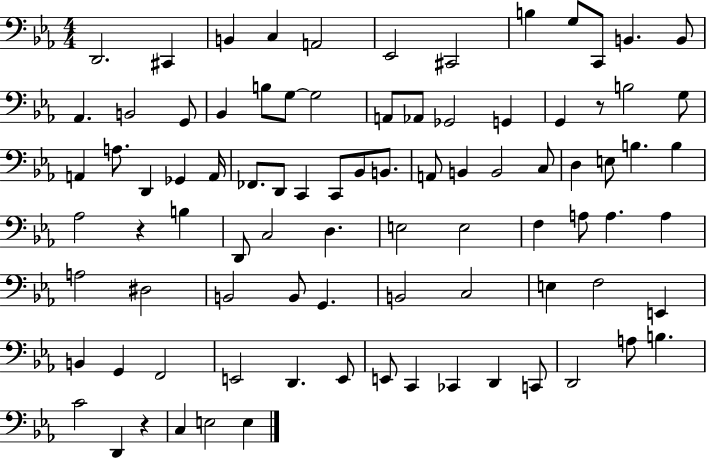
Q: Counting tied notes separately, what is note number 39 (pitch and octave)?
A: B2